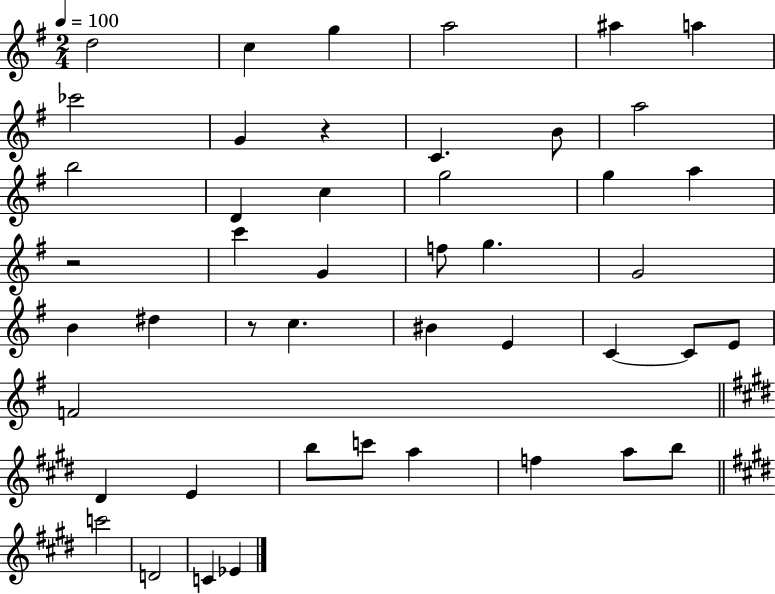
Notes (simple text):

D5/h C5/q G5/q A5/h A#5/q A5/q Cb6/h G4/q R/q C4/q. B4/e A5/h B5/h D4/q C5/q G5/h G5/q A5/q R/h C6/q G4/q F5/e G5/q. G4/h B4/q D#5/q R/e C5/q. B#4/q E4/q C4/q C4/e E4/e F4/h D#4/q E4/q B5/e C6/e A5/q F5/q A5/e B5/e C6/h D4/h C4/q Eb4/q